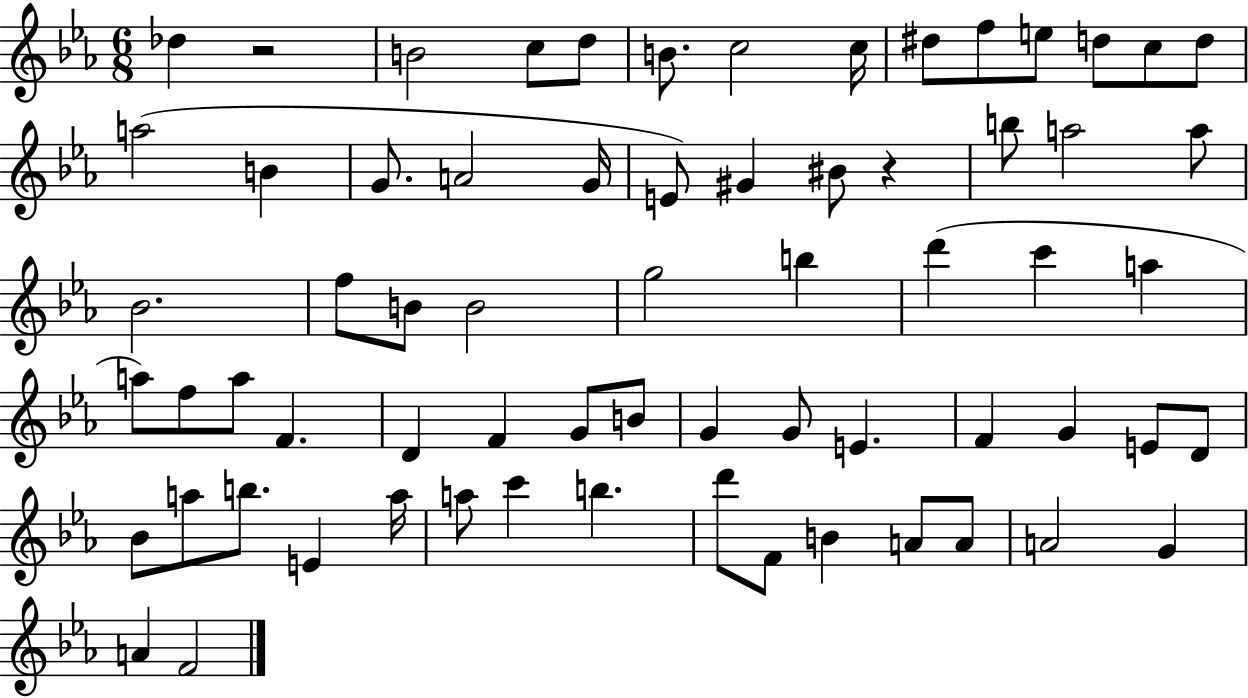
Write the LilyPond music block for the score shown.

{
  \clef treble
  \numericTimeSignature
  \time 6/8
  \key ees \major
  des''4 r2 | b'2 c''8 d''8 | b'8. c''2 c''16 | dis''8 f''8 e''8 d''8 c''8 d''8 | \break a''2( b'4 | g'8. a'2 g'16 | e'8) gis'4 bis'8 r4 | b''8 a''2 a''8 | \break bes'2. | f''8 b'8 b'2 | g''2 b''4 | d'''4( c'''4 a''4 | \break a''8) f''8 a''8 f'4. | d'4 f'4 g'8 b'8 | g'4 g'8 e'4. | f'4 g'4 e'8 d'8 | \break bes'8 a''8 b''8. e'4 a''16 | a''8 c'''4 b''4. | d'''8 f'8 b'4 a'8 a'8 | a'2 g'4 | \break a'4 f'2 | \bar "|."
}